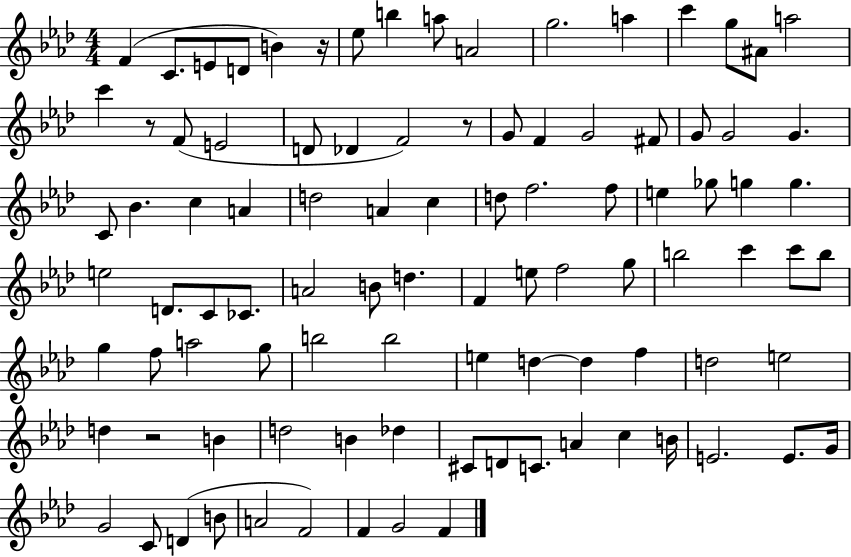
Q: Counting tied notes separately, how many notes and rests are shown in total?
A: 96